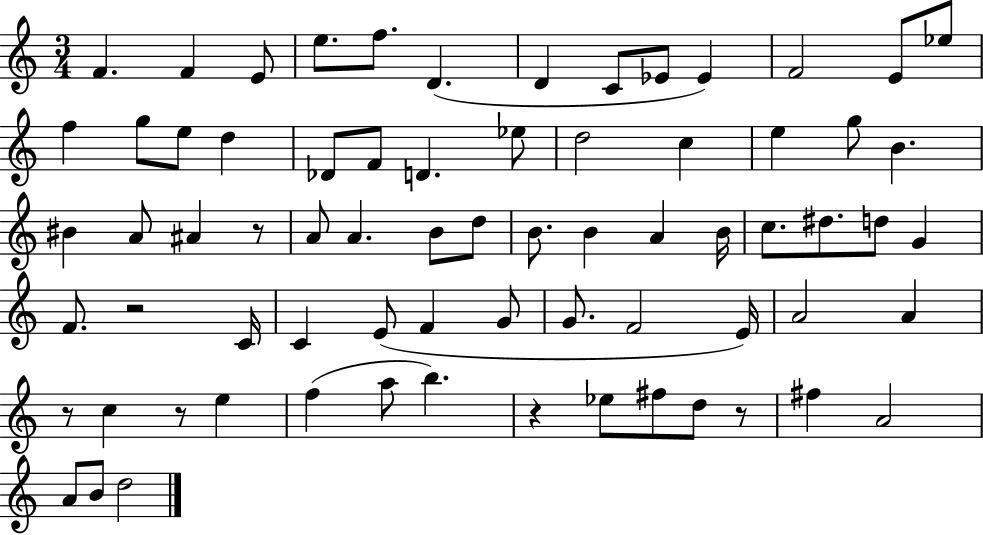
{
  \clef treble
  \numericTimeSignature
  \time 3/4
  \key c \major
  f'4. f'4 e'8 | e''8. f''8. d'4.( | d'4 c'8 ees'8 ees'4) | f'2 e'8 ees''8 | \break f''4 g''8 e''8 d''4 | des'8 f'8 d'4. ees''8 | d''2 c''4 | e''4 g''8 b'4. | \break bis'4 a'8 ais'4 r8 | a'8 a'4. b'8 d''8 | b'8. b'4 a'4 b'16 | c''8. dis''8. d''8 g'4 | \break f'8. r2 c'16 | c'4 e'8( f'4 g'8 | g'8. f'2 e'16) | a'2 a'4 | \break r8 c''4 r8 e''4 | f''4( a''8 b''4.) | r4 ees''8 fis''8 d''8 r8 | fis''4 a'2 | \break a'8 b'8 d''2 | \bar "|."
}